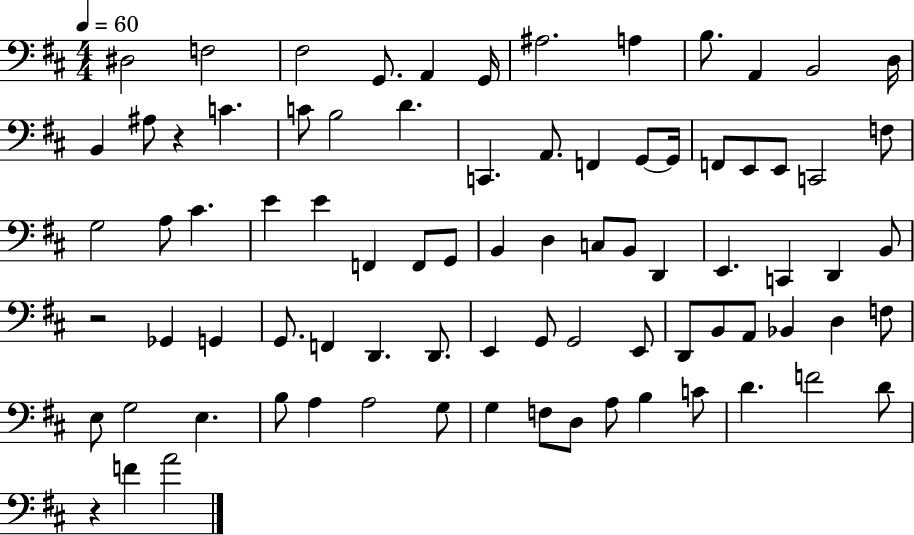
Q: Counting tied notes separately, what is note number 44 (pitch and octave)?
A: D2